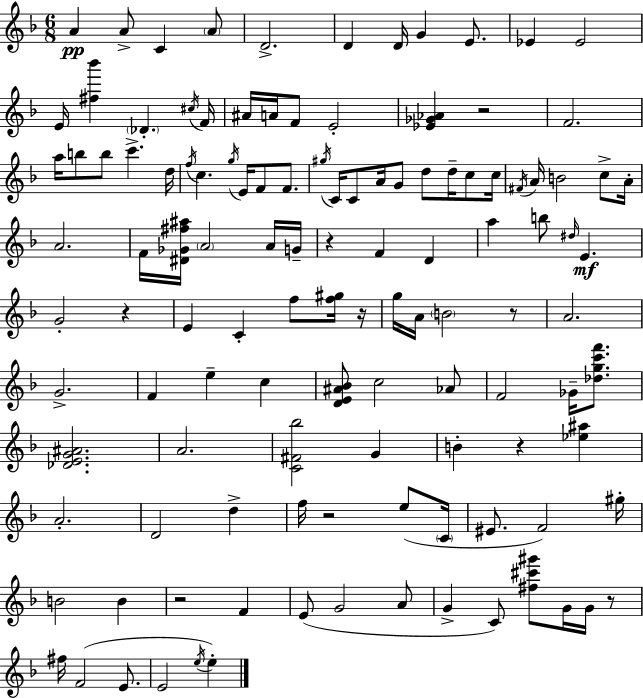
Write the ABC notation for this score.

X:1
T:
M:6/8
L:1/8
K:Dm
!pp!A2 !accent!A C2 A | !accent!D6 | D2 D/2 G2 E3/2 | _E2 _E4 |
E/2 [^fb']2 ._D3 {/^c/2} =F/2 | ^A/2 =A/2 F .E4 | [_E_G_A]2 z4 | F6 |
a/2 =b =b !accent!c'3 d/2 | {/f/2} c3 {/g/2} E/2 F F3/2 | {/^g/2} C/2 C A/2 =G d !tenuto!d/2 c c/2 | {/^F/2} A/2 =B4 !accent!c .A/2 |
A6 | F/2 [^D_G^f^a]/2 =A4 =A/2 !tenuto!=G/2 | z2 F2 D2 | a2 =b {^d/2} !mf!E3 |
.G4 z2 | E2 .C2 f [f^g]/2 z/2 | g/2 A/2 =B4 z | A6 |
!accent!G6 | F2 !tenuto!e2 c2 | [DE^AB] c4 _A | F4 !tenuto!_G/2 [_d=gc'f']3/2 |
[_DEG^A]6 | A6 | [C^Fb]4 G2 | .=B2 z2 [_e^a]2 |
.A6 | D4 !accent!d2 | f/2 z4 (e C/2 | ^E3/2 F4) .^g/2 |
=B4 =B2 | z4 F2 | (E G4 A | !accent!G2 C) [^f^c'^g'] =G/2 =G/2 z |
^f/2 (=F4 E3/2 | E4 {/e/2} .e2) |]